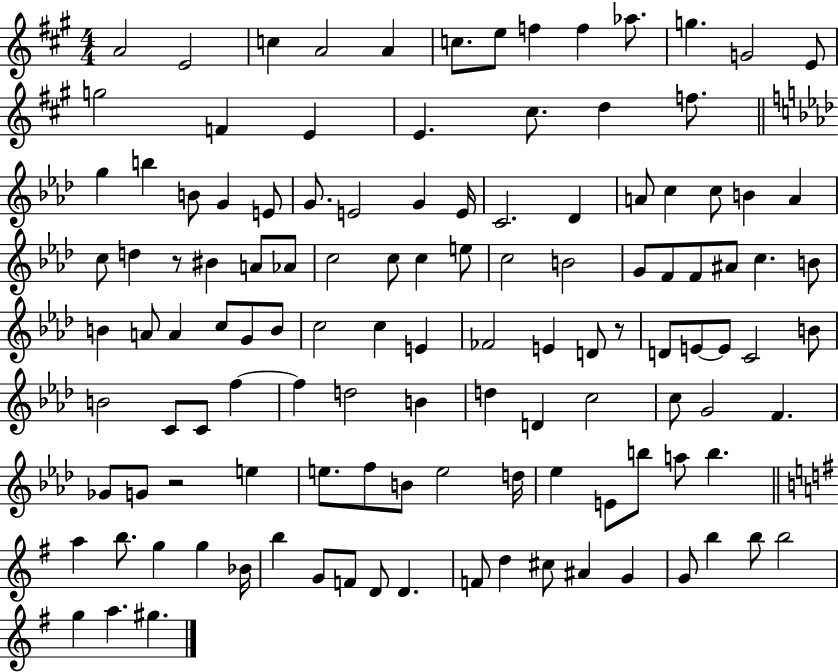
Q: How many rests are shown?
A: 3